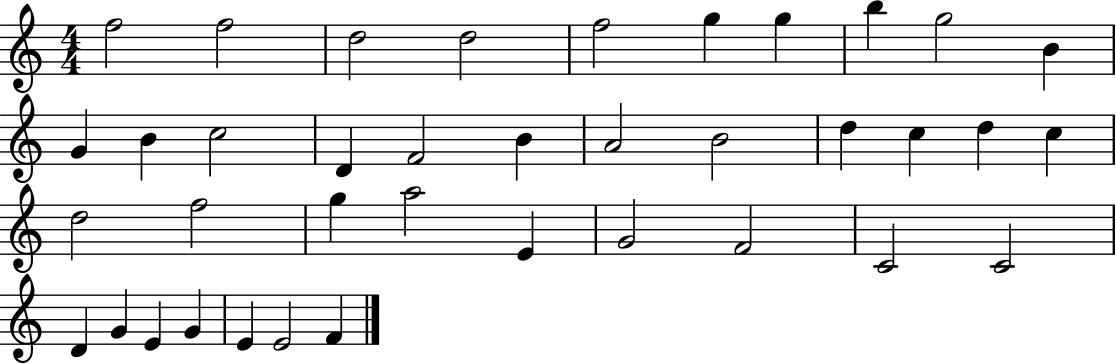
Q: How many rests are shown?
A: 0